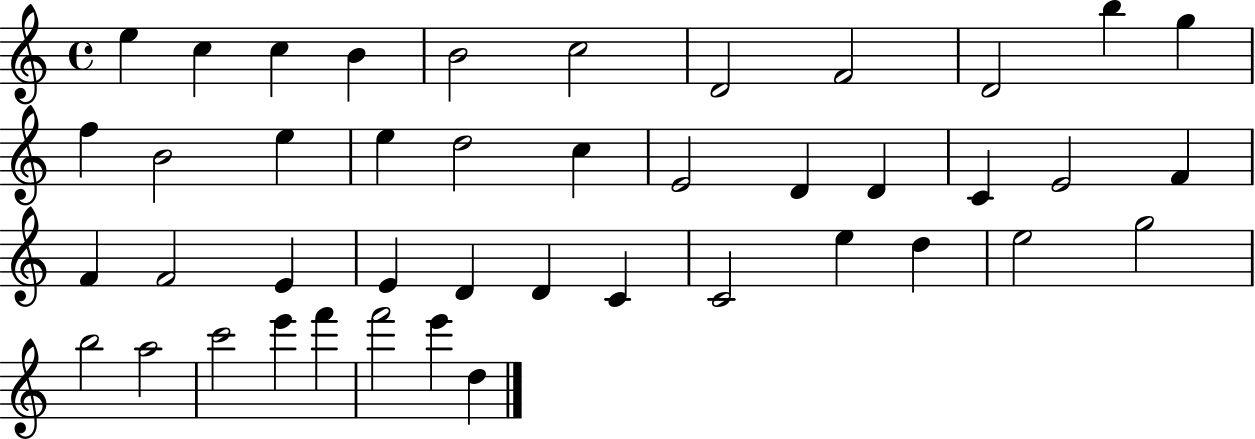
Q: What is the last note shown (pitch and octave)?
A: D5